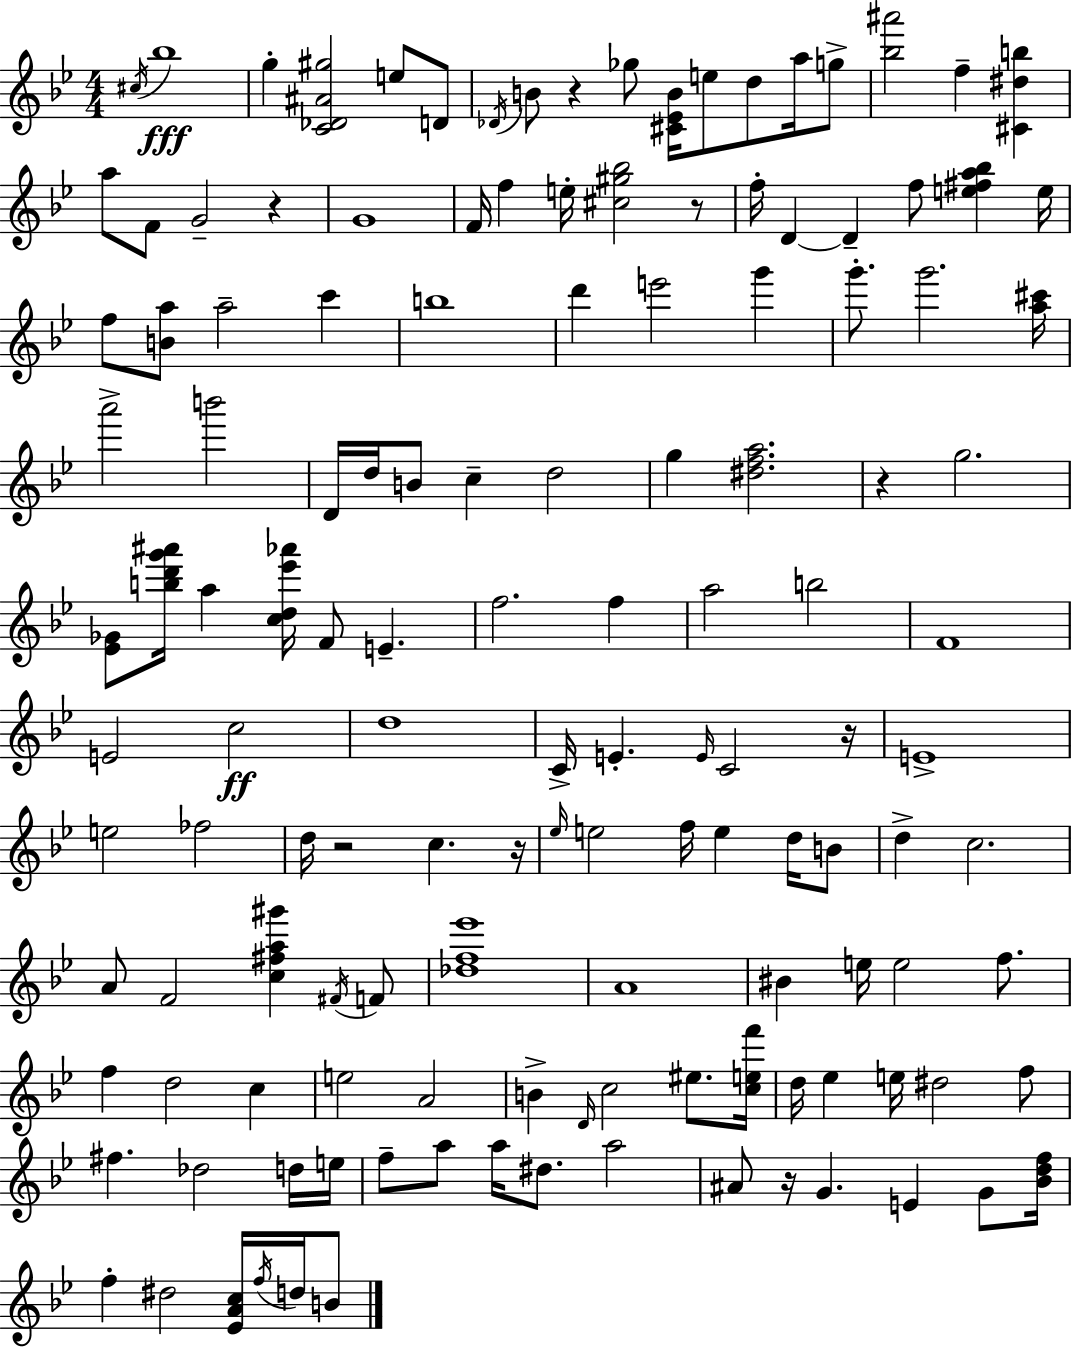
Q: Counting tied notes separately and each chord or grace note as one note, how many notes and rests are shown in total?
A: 137